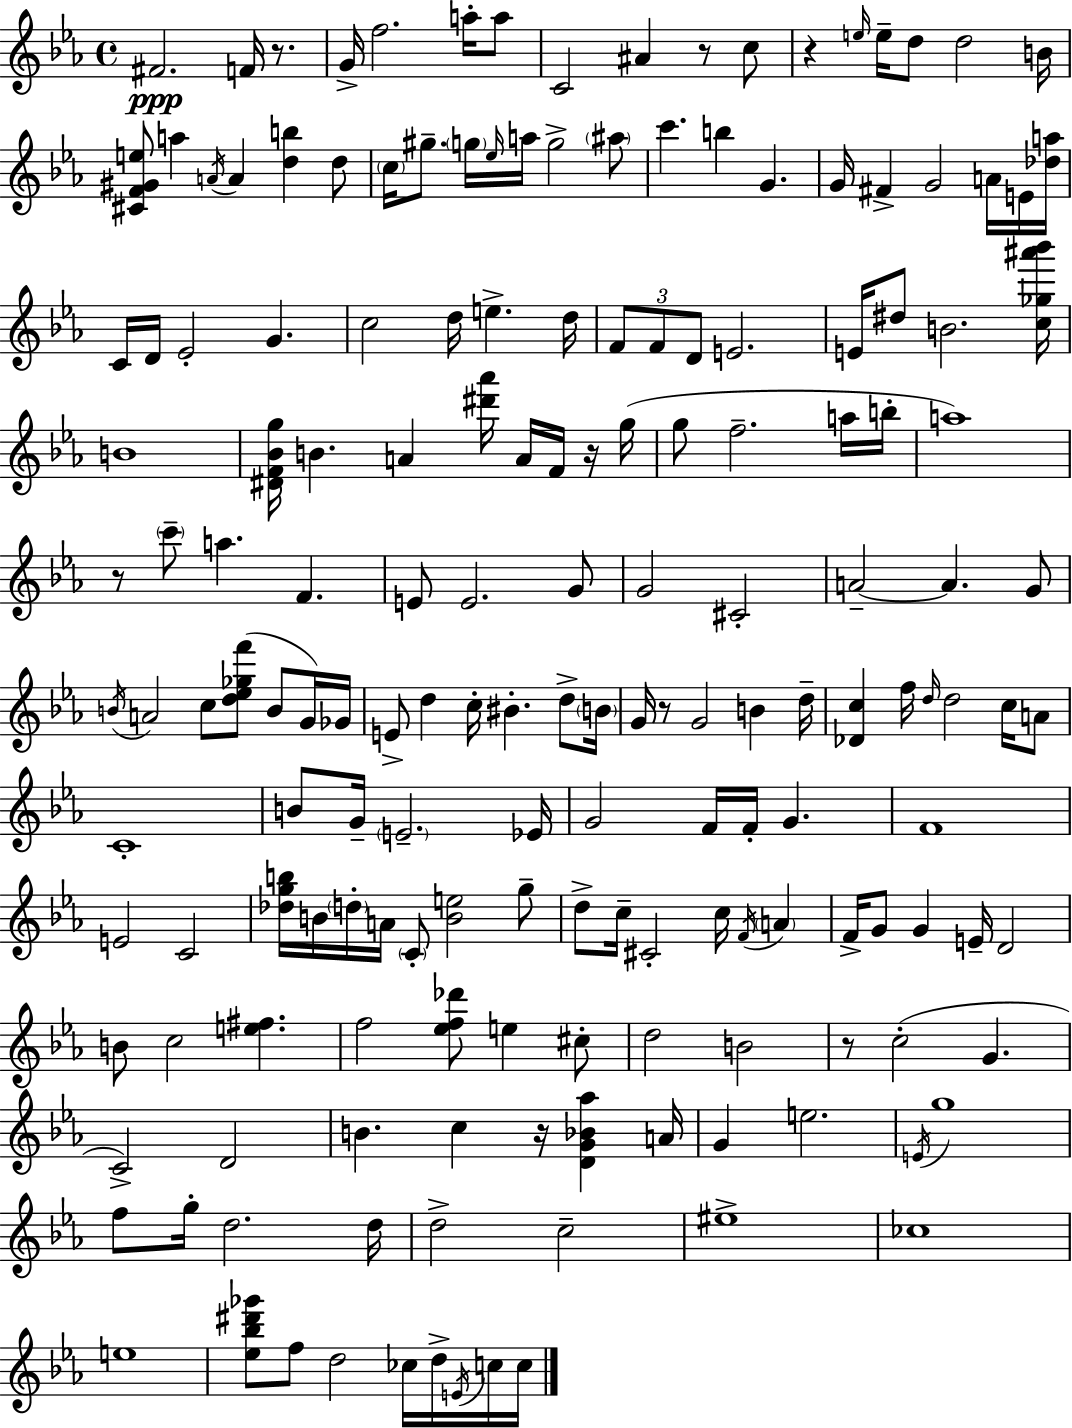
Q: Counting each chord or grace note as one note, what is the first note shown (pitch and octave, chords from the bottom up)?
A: F#4